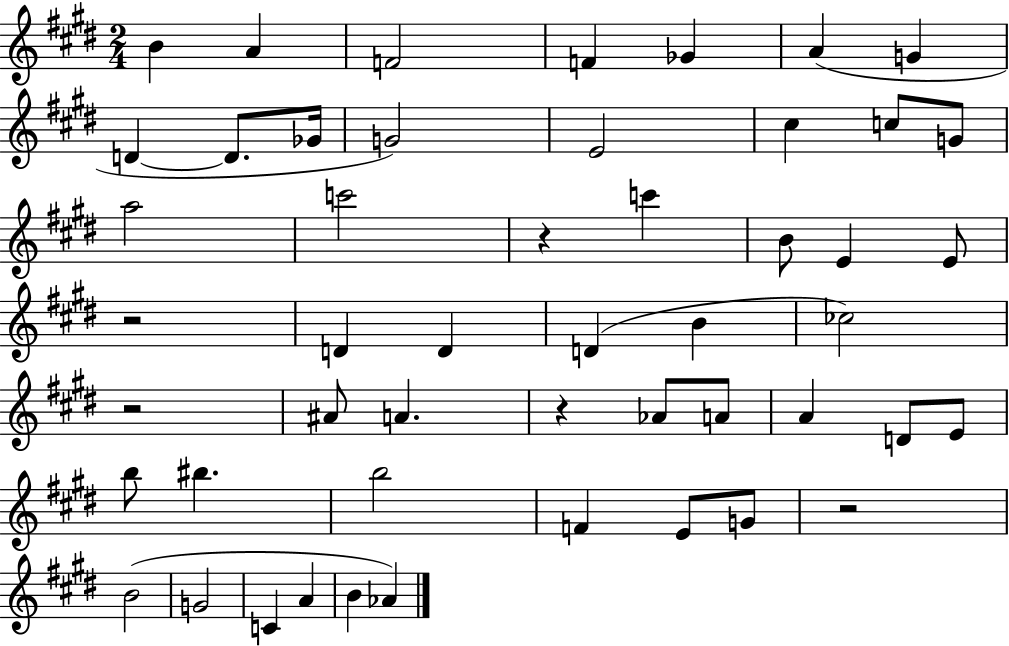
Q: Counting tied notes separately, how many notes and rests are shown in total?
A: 50